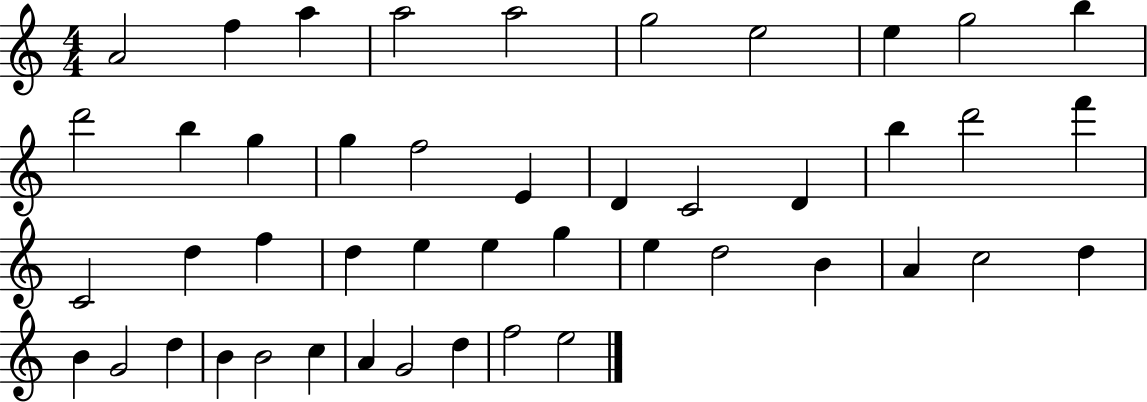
A4/h F5/q A5/q A5/h A5/h G5/h E5/h E5/q G5/h B5/q D6/h B5/q G5/q G5/q F5/h E4/q D4/q C4/h D4/q B5/q D6/h F6/q C4/h D5/q F5/q D5/q E5/q E5/q G5/q E5/q D5/h B4/q A4/q C5/h D5/q B4/q G4/h D5/q B4/q B4/h C5/q A4/q G4/h D5/q F5/h E5/h